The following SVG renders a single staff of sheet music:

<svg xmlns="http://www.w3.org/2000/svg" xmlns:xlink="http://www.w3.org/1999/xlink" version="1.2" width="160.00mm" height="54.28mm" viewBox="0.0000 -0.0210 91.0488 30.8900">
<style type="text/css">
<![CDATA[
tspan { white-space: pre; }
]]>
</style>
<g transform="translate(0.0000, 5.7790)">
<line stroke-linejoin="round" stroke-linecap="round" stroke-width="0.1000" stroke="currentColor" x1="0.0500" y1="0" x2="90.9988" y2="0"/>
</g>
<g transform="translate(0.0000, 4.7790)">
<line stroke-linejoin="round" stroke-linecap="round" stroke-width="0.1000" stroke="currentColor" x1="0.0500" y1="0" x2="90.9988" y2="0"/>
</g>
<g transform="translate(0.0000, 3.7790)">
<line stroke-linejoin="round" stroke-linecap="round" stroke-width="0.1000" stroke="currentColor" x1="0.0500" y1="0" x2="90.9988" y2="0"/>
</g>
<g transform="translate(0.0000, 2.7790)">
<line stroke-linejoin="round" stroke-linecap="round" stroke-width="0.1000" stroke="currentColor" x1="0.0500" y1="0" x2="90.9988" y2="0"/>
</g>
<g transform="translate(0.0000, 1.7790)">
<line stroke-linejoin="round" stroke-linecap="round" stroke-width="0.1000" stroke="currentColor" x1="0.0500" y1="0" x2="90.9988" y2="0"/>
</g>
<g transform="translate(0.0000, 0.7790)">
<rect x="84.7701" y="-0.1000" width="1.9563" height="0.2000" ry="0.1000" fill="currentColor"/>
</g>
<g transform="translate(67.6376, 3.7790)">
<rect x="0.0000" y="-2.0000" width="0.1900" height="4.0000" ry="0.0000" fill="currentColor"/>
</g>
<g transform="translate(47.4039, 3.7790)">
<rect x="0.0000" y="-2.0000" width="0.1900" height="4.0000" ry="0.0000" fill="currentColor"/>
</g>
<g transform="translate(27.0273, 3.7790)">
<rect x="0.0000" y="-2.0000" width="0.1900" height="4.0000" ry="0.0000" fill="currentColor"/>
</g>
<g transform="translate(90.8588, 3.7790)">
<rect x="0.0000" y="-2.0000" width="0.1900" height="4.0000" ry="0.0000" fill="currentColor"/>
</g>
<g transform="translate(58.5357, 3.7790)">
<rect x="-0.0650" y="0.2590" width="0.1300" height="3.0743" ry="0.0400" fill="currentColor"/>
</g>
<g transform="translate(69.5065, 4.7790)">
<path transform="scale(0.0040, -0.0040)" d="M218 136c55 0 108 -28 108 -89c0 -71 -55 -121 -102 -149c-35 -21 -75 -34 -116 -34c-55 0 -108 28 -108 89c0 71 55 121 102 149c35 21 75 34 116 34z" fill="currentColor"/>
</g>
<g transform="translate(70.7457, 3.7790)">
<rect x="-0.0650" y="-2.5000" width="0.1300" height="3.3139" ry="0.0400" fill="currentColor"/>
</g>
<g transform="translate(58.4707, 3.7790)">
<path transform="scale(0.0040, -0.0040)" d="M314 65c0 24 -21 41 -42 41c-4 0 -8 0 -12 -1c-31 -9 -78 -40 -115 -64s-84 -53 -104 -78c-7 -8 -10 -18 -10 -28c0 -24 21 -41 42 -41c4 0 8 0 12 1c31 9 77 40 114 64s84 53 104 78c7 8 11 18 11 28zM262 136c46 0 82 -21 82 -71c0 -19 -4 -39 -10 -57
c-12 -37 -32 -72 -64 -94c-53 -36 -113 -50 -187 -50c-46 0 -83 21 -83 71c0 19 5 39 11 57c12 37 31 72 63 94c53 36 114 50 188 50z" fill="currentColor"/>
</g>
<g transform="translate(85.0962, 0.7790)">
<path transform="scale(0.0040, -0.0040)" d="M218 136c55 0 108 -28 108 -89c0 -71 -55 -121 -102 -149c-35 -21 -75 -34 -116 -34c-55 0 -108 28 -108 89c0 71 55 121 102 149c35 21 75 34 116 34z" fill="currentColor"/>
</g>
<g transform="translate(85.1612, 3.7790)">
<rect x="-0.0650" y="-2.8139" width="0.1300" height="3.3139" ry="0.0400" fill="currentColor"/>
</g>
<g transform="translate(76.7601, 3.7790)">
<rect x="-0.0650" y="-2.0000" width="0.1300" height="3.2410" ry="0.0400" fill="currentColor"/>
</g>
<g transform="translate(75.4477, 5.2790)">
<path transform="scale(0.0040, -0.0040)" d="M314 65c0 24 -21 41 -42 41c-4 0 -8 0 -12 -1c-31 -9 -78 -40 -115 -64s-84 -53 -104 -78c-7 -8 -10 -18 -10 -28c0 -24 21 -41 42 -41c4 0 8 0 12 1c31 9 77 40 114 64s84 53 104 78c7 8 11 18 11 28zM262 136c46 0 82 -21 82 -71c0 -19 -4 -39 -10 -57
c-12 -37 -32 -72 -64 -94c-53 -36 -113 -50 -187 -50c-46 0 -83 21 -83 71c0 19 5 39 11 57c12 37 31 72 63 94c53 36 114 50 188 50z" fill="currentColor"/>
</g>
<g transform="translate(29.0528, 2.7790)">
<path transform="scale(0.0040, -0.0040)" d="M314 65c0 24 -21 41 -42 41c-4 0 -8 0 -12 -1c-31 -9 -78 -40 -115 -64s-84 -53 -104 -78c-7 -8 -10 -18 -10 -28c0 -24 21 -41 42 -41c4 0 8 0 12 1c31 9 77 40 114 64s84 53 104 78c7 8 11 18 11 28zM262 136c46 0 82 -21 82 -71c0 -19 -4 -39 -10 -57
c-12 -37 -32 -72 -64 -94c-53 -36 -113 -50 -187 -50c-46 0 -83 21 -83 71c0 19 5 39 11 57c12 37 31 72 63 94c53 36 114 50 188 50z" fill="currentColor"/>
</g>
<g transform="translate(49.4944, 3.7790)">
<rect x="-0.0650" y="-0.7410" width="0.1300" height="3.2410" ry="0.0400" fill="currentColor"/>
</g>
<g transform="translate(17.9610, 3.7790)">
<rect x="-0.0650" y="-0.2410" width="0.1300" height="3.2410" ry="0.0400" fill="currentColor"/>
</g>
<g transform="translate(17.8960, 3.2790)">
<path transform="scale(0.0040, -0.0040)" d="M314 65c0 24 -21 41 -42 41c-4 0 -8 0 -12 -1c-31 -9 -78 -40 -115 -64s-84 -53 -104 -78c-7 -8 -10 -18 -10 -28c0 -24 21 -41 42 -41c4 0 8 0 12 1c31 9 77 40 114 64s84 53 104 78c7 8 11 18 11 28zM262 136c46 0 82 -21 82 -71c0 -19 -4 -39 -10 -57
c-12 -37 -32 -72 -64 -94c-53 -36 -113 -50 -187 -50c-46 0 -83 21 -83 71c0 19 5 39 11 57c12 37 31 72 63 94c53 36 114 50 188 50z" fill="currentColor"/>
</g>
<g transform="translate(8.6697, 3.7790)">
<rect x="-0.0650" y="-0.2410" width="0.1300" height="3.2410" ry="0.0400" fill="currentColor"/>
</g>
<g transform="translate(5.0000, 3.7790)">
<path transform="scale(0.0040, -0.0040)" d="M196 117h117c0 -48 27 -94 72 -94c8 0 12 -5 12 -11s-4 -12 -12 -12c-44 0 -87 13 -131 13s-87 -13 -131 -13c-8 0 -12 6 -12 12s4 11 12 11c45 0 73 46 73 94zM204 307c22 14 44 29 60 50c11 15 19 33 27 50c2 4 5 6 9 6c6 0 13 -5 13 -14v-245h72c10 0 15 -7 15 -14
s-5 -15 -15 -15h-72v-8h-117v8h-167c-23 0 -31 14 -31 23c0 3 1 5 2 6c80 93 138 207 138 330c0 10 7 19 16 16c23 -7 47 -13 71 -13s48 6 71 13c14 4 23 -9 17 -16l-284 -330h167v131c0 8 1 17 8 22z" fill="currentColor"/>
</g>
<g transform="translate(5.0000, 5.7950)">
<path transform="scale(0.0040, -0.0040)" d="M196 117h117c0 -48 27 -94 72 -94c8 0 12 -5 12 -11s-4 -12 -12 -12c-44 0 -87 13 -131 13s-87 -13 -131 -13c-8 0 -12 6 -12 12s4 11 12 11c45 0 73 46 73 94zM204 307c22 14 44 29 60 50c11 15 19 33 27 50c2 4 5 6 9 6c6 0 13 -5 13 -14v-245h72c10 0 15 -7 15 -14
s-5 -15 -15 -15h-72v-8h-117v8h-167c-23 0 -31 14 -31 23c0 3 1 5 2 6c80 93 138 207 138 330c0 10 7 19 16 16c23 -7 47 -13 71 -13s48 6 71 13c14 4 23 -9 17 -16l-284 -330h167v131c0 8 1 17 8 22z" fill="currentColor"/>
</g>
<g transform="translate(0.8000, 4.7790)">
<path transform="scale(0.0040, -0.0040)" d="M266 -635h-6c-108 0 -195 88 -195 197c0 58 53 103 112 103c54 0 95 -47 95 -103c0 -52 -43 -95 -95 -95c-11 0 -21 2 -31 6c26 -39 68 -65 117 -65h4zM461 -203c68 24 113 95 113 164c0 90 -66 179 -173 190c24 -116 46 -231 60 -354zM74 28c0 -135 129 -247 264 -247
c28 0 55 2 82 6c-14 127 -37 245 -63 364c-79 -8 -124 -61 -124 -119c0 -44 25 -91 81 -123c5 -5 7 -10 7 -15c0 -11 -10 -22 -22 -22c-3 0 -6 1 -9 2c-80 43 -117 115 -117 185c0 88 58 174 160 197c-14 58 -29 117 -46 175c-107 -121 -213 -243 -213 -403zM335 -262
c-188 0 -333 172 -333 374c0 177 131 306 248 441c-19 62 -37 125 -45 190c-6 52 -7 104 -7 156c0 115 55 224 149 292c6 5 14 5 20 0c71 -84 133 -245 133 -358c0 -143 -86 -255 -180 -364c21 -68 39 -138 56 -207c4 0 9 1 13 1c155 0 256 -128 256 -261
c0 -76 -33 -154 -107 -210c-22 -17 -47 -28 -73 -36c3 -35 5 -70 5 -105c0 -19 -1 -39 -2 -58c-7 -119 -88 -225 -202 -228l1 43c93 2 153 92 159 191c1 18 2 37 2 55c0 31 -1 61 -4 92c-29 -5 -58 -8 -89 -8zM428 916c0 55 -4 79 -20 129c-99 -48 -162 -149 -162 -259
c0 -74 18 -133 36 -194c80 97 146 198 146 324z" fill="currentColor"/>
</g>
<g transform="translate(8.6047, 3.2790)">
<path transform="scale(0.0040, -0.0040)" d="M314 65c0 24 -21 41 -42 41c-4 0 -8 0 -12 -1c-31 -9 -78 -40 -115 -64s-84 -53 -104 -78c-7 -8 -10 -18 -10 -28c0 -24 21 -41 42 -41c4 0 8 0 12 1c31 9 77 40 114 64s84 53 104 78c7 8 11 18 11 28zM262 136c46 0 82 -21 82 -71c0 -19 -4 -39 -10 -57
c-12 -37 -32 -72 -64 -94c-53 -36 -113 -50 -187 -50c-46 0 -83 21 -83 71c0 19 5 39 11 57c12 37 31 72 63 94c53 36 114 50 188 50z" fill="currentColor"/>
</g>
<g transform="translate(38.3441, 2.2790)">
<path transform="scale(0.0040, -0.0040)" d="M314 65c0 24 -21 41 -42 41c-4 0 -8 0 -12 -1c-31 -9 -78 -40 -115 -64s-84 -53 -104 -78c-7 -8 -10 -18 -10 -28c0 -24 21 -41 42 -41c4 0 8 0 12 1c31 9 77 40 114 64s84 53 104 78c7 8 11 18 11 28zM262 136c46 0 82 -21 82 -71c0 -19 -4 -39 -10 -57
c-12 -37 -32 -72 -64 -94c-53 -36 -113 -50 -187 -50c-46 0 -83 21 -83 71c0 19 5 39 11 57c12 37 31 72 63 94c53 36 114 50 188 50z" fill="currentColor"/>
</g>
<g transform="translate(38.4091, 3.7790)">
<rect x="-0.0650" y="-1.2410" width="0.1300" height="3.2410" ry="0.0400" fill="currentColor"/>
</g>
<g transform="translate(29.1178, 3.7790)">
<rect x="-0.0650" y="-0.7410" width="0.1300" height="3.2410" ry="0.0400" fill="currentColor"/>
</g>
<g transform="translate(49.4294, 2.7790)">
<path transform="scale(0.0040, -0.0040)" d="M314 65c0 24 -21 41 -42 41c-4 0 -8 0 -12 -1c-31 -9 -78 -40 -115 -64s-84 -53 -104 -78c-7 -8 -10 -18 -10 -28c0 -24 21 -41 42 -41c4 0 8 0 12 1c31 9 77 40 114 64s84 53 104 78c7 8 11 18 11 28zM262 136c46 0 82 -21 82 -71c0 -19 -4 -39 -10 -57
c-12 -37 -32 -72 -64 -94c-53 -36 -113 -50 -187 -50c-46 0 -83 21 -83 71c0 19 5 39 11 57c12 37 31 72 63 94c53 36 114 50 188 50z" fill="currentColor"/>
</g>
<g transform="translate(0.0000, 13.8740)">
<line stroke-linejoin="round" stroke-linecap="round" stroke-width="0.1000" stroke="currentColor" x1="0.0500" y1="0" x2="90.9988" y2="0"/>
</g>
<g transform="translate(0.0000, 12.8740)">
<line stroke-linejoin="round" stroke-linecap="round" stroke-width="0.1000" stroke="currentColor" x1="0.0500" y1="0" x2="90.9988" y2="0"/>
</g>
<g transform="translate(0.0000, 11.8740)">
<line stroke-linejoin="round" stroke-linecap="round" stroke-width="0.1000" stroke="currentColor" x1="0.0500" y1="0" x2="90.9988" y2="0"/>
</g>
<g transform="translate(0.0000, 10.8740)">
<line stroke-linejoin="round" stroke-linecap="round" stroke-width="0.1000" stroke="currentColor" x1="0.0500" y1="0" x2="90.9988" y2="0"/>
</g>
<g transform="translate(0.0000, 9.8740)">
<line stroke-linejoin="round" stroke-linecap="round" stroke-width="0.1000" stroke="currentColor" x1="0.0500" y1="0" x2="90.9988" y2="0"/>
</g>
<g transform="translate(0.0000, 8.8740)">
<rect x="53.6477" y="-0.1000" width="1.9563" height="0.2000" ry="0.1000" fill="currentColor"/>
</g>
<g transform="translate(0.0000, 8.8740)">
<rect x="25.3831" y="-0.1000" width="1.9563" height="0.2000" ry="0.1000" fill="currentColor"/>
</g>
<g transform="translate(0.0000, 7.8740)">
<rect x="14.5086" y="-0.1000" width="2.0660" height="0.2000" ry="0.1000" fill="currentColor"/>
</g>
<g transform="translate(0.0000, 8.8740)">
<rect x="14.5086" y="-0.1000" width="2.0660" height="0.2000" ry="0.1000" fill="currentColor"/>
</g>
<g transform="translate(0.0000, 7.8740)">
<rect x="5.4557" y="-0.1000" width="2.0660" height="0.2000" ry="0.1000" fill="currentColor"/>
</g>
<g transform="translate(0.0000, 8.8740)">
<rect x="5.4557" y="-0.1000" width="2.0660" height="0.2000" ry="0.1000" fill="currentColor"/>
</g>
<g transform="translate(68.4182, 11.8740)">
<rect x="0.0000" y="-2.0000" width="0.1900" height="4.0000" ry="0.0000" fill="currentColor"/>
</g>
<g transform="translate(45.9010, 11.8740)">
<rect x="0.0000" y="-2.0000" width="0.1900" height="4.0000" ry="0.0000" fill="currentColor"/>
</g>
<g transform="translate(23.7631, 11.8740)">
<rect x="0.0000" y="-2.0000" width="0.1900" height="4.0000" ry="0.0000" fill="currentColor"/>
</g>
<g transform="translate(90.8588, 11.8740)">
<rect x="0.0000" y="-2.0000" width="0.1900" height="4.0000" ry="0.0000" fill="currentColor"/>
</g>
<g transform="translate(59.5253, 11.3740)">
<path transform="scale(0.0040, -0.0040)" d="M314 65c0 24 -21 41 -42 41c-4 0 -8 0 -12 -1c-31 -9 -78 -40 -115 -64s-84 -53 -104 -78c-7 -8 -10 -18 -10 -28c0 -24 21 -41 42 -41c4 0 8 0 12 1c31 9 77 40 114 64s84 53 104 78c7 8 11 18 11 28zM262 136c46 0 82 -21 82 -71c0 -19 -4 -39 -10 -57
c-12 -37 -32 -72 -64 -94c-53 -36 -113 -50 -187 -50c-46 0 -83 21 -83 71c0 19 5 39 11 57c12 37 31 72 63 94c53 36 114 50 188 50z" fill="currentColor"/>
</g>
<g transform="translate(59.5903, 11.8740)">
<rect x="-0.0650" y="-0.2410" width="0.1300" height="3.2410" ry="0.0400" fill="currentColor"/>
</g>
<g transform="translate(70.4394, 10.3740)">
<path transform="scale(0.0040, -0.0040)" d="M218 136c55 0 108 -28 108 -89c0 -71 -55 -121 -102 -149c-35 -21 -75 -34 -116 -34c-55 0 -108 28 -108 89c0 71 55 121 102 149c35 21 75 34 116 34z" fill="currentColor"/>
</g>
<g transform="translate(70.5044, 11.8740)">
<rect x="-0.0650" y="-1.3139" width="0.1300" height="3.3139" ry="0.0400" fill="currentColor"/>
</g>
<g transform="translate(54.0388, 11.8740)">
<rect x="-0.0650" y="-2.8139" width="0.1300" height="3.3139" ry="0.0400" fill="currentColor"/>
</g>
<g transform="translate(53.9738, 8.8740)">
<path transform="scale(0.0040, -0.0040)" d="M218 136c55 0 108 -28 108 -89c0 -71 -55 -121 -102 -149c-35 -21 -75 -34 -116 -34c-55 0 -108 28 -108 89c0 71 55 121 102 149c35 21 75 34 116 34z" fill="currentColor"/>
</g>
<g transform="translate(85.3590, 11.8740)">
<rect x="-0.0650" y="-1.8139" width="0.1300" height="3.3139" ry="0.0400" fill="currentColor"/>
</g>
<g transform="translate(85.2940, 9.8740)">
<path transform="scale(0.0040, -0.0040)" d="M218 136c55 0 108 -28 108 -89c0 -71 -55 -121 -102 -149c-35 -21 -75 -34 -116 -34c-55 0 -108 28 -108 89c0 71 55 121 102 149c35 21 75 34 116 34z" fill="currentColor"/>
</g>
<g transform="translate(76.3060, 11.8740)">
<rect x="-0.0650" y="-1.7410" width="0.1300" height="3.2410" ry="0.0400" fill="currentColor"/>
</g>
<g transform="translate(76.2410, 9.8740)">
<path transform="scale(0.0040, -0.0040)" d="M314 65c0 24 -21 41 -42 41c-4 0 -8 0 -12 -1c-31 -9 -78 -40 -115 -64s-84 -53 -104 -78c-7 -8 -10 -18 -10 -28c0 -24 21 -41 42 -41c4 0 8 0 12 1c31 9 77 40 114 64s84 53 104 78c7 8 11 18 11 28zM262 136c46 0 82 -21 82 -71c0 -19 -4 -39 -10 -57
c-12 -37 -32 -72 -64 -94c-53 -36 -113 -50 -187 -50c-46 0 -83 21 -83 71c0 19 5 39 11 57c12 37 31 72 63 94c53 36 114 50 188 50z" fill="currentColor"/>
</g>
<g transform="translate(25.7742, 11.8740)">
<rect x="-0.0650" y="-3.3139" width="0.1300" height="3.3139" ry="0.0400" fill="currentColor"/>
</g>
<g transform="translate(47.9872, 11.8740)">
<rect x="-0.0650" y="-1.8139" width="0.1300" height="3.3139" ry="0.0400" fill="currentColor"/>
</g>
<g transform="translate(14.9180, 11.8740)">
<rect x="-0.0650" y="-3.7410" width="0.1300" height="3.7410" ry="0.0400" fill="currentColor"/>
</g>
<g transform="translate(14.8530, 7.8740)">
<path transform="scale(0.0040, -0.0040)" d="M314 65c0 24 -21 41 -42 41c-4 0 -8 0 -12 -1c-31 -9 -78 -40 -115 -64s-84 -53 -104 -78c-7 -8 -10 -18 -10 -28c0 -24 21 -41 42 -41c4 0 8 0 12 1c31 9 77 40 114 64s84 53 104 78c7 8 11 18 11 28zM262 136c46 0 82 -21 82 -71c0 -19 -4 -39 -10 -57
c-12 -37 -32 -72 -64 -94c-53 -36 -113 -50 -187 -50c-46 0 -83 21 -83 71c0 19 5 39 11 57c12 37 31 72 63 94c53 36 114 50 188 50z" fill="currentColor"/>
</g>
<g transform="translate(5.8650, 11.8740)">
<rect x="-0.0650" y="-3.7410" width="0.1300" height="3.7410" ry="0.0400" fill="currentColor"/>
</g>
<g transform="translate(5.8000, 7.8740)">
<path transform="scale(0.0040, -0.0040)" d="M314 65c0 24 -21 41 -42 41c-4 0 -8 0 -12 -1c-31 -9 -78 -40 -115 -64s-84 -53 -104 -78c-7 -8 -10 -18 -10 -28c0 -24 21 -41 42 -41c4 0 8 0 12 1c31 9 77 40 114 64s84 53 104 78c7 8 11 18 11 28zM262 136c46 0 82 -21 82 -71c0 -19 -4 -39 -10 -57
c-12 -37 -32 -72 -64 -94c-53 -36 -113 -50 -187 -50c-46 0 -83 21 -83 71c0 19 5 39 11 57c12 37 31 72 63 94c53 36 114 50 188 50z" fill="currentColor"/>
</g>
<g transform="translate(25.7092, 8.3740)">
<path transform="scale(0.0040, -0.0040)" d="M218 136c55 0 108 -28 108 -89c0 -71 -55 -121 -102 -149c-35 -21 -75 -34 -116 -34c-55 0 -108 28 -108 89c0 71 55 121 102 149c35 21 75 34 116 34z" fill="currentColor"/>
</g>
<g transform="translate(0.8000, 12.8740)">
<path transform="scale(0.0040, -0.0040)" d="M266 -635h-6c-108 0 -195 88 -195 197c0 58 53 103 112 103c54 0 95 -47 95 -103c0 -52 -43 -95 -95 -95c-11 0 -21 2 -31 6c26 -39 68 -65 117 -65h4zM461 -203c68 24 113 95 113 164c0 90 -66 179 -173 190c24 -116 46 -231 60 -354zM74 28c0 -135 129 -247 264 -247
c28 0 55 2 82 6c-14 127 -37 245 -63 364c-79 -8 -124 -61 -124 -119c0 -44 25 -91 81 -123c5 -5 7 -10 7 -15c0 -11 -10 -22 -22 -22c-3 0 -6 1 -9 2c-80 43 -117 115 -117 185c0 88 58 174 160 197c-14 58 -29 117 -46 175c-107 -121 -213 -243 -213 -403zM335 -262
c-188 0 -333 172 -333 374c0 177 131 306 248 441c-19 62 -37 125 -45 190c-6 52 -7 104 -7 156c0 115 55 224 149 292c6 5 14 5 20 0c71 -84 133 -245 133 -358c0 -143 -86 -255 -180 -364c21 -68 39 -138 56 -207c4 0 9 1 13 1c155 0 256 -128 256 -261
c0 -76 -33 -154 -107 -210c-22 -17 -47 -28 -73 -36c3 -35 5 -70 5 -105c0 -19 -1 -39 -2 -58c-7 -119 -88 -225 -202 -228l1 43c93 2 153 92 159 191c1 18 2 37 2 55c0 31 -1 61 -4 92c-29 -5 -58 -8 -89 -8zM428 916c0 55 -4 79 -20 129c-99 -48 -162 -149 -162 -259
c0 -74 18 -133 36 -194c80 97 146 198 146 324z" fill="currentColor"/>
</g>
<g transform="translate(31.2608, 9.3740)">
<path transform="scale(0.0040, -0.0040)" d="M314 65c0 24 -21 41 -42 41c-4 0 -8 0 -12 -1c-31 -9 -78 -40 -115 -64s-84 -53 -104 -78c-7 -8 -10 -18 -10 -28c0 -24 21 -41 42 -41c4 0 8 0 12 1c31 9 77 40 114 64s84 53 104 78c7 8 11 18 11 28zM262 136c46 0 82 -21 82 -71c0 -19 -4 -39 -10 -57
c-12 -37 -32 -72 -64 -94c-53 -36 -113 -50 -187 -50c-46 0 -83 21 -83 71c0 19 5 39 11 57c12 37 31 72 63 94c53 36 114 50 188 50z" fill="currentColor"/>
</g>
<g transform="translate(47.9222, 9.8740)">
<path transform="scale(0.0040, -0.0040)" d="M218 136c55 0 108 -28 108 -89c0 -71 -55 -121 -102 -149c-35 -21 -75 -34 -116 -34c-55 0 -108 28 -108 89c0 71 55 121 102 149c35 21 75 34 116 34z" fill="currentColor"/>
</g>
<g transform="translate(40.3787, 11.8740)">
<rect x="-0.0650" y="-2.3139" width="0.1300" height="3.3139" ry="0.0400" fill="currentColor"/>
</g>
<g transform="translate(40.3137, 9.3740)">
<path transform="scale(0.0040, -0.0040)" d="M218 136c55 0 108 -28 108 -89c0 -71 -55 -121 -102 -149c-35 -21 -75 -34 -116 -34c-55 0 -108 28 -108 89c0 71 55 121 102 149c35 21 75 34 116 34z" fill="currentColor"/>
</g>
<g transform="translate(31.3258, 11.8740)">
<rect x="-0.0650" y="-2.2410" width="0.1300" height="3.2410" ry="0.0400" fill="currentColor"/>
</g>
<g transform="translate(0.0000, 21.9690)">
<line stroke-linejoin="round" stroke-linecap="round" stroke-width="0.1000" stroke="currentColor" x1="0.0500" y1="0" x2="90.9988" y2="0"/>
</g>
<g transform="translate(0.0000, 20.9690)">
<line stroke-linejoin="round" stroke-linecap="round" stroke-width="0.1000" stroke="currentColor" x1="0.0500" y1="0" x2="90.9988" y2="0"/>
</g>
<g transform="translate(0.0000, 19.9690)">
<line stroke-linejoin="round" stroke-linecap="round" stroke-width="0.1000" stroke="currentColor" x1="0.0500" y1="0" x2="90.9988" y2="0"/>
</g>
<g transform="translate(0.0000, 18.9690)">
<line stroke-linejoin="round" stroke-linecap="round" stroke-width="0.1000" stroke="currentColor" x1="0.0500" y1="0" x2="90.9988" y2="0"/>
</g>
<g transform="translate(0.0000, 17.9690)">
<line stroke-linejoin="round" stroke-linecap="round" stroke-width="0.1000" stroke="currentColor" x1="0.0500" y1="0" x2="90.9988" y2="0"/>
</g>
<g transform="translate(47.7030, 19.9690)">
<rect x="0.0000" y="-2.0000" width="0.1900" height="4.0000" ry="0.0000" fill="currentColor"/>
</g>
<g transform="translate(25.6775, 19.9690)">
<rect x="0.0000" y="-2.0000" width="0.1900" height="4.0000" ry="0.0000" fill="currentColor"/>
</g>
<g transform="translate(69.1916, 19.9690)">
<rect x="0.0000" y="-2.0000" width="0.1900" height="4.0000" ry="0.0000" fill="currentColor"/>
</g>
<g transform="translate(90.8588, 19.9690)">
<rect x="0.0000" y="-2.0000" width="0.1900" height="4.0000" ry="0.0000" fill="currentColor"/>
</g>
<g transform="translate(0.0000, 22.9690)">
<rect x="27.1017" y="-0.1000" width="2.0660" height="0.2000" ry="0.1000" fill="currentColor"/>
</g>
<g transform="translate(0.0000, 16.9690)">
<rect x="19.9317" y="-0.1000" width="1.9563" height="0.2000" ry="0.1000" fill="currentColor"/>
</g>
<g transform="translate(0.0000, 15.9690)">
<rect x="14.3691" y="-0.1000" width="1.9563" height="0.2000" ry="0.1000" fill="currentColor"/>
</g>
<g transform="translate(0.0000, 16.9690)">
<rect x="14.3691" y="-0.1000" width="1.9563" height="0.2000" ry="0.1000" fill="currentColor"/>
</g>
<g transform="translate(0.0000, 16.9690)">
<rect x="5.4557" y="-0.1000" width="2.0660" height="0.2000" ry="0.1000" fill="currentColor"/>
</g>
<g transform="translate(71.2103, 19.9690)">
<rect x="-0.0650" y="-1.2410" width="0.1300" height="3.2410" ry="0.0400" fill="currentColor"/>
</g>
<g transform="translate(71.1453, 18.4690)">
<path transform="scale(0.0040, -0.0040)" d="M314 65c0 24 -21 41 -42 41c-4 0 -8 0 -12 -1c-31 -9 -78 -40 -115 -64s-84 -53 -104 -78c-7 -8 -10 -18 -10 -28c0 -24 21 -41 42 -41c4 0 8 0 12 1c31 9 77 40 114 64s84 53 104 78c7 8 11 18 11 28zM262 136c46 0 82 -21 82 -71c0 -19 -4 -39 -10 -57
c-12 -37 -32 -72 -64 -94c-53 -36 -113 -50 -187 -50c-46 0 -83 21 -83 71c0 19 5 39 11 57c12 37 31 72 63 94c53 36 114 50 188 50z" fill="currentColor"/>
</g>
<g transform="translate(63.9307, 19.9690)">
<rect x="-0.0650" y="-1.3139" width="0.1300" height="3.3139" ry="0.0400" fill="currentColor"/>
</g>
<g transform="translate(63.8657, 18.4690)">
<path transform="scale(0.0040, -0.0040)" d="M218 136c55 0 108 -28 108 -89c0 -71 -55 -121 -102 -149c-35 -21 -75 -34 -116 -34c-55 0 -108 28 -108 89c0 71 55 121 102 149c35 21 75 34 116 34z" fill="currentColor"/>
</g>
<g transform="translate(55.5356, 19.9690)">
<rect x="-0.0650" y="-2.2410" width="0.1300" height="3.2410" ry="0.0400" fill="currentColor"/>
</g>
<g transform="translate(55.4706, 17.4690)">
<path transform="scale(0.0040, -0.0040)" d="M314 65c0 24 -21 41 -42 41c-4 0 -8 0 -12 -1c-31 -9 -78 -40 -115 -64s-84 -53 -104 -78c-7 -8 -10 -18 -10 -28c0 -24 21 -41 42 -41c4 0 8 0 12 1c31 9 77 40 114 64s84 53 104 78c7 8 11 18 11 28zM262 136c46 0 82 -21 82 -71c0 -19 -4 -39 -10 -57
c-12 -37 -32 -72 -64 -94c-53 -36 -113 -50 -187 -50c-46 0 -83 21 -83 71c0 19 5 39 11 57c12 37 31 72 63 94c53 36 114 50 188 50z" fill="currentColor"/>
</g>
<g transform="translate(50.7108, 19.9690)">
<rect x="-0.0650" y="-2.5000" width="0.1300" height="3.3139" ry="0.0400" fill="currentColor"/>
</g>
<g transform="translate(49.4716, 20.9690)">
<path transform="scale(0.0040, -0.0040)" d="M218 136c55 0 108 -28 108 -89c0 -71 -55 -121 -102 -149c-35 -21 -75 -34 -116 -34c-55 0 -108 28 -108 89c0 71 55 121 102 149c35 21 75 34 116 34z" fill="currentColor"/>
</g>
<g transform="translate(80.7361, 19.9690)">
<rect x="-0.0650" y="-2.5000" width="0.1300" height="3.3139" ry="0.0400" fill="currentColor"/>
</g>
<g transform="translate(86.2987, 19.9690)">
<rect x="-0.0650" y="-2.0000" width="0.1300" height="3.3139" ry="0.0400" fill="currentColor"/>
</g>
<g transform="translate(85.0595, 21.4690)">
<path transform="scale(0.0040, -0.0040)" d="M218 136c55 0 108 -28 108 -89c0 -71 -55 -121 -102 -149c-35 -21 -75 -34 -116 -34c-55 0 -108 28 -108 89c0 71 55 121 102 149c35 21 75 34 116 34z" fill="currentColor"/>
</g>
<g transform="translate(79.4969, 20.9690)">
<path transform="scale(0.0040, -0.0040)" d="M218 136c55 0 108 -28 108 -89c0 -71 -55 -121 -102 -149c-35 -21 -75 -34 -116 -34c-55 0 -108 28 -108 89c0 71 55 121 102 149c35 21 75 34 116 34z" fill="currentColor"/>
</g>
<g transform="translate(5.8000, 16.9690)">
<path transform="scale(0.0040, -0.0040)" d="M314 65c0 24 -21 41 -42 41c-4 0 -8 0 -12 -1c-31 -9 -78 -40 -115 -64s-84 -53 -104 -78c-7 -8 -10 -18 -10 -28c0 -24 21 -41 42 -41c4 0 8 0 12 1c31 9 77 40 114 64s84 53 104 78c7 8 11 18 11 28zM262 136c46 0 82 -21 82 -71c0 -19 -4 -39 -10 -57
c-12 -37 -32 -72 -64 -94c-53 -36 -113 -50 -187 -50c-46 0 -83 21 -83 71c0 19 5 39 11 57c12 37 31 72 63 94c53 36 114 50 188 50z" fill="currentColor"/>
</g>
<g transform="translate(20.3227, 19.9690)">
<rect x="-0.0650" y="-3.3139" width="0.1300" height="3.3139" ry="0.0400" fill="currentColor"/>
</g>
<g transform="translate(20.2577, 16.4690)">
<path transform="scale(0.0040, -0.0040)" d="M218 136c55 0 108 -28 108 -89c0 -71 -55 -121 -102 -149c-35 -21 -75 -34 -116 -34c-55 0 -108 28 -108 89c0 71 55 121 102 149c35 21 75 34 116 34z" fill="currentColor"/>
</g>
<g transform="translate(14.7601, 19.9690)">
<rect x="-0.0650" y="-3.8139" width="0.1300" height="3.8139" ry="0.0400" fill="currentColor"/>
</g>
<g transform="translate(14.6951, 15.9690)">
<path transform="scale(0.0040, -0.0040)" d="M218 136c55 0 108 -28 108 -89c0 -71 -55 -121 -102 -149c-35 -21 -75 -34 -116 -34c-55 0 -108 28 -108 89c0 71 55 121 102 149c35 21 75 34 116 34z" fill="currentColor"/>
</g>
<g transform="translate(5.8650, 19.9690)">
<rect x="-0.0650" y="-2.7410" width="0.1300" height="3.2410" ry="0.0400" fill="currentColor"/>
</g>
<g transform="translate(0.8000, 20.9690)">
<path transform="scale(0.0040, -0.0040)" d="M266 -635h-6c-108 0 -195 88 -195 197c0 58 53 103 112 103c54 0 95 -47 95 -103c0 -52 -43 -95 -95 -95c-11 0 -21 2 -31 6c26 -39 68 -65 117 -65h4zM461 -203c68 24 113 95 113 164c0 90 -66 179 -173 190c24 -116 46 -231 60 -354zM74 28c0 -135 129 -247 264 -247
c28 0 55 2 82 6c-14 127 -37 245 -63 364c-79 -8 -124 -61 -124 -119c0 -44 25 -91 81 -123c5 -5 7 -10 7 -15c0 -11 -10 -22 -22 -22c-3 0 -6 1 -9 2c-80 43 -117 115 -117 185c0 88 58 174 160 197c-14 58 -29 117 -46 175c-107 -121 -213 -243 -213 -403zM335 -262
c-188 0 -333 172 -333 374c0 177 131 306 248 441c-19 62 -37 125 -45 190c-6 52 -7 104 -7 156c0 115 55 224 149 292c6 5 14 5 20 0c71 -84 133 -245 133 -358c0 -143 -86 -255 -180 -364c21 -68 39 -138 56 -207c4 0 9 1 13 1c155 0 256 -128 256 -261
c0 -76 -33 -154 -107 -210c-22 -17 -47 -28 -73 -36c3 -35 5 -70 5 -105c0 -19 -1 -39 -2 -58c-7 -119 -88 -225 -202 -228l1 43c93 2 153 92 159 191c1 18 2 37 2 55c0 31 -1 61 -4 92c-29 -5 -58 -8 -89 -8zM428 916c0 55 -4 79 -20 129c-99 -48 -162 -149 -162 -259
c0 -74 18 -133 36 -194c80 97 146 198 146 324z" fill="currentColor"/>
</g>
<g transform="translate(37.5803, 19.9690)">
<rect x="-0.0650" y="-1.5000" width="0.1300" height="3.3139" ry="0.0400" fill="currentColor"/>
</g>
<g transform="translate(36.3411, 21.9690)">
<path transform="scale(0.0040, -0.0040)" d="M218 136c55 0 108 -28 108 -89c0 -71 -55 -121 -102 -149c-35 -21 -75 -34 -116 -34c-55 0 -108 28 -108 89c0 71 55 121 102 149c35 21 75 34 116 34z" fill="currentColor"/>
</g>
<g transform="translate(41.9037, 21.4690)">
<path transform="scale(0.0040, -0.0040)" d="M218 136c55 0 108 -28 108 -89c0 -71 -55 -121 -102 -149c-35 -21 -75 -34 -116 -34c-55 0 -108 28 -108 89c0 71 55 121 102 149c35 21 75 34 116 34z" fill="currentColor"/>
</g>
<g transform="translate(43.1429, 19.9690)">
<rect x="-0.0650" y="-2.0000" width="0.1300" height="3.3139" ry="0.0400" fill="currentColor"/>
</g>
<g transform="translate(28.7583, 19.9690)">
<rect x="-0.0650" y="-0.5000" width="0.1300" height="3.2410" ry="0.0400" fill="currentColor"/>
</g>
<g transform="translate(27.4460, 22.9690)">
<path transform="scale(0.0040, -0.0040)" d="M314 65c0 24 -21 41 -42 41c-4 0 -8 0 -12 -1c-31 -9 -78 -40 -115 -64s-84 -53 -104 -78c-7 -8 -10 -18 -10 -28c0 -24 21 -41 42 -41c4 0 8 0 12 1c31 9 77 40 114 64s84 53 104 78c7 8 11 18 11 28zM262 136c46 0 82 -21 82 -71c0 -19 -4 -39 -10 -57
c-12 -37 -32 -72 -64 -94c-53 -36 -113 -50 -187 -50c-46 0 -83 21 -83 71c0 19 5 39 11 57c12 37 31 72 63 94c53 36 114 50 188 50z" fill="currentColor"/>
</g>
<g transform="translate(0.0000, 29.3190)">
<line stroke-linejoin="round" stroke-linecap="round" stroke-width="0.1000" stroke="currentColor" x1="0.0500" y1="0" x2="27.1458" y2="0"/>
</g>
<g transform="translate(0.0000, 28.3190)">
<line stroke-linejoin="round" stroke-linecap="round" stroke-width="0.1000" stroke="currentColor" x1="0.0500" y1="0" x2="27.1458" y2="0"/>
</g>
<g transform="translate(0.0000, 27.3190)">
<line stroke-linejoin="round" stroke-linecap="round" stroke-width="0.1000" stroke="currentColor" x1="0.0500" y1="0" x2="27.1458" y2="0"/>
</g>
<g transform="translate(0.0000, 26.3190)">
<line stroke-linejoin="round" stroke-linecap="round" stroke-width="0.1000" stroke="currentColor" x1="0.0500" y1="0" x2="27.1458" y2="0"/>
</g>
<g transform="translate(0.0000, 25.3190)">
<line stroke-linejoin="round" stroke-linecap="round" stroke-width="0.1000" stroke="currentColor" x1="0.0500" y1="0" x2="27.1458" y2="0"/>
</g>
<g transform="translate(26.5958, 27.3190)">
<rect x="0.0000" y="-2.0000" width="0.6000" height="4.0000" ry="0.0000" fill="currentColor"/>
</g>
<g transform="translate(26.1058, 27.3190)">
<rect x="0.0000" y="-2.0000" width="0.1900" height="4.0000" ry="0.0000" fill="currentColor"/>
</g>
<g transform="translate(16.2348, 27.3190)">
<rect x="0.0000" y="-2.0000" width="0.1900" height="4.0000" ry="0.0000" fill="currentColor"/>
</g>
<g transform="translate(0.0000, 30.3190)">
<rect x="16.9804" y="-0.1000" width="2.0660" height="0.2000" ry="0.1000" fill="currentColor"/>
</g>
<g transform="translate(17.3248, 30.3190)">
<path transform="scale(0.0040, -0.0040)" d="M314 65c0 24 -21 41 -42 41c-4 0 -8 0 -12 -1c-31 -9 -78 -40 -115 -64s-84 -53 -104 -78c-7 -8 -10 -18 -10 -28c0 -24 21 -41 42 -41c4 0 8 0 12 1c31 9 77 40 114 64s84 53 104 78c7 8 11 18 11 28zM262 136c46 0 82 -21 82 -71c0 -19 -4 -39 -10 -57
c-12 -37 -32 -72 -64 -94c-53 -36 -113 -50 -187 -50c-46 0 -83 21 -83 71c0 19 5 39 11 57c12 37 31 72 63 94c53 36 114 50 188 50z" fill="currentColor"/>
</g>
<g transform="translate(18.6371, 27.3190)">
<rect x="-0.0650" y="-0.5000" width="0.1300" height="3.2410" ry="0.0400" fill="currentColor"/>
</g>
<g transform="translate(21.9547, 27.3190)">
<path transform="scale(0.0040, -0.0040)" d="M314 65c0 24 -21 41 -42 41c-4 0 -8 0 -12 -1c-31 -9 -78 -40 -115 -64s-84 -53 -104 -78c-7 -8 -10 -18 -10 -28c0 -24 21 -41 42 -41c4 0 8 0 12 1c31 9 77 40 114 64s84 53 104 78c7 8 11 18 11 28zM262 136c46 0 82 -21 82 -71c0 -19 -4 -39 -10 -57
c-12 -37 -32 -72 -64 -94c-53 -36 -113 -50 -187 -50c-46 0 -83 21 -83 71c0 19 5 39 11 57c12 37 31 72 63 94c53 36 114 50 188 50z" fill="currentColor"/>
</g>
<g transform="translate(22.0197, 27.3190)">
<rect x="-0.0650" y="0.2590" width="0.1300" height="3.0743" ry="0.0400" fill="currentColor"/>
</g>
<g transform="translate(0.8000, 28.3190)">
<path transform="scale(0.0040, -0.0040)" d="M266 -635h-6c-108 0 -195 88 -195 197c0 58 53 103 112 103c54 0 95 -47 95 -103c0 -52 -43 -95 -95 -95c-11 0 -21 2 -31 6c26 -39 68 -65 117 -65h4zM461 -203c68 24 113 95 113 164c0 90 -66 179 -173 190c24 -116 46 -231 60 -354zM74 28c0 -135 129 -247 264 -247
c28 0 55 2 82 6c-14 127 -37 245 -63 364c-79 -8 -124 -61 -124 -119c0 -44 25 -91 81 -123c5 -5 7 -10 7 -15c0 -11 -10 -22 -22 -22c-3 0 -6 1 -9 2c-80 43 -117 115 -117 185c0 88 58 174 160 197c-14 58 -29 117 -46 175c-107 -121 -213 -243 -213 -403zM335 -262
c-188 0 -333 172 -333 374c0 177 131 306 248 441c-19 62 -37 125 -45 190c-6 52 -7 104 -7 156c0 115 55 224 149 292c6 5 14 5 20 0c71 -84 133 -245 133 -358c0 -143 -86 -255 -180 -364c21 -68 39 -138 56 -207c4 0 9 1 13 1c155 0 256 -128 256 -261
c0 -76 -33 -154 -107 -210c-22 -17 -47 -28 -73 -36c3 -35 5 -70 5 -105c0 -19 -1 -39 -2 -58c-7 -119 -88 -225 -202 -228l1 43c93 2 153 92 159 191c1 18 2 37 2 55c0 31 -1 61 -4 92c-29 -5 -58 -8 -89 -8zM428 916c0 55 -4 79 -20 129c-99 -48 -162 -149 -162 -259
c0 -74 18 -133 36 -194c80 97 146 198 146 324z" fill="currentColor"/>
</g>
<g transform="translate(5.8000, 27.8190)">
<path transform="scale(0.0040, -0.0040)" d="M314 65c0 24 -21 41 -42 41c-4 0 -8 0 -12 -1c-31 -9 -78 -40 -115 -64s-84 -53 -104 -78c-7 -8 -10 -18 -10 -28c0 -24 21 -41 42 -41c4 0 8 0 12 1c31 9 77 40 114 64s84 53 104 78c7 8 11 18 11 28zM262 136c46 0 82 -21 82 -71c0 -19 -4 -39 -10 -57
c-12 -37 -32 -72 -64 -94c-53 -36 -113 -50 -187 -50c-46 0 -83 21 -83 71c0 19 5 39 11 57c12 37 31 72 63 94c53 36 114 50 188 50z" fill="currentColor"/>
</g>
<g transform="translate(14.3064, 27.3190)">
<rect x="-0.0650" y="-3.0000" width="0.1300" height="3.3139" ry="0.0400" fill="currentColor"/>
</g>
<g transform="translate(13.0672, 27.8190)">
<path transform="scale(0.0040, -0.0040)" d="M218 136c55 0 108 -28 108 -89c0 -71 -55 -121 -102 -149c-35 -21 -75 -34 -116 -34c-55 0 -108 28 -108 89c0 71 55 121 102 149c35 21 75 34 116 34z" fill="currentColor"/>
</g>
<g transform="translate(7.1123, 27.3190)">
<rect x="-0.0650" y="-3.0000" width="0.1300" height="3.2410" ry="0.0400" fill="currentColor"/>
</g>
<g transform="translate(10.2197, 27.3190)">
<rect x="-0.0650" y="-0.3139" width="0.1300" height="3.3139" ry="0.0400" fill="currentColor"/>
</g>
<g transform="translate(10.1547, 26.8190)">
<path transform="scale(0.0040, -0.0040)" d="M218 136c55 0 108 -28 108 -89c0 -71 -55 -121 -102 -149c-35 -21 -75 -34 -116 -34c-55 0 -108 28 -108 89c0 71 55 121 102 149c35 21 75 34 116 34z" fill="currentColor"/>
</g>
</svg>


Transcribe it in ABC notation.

X:1
T:
M:4/4
L:1/8
K:C
c4 c4 | d4 e4 | d4 B4 | G2 F4 a2 |
c'4 c'4 | b2 g4 g2 | f2 a2 c4 | e2 f4 f2 |
a4 c'2 b2 | C4 E2 F2 | G2 g4 e2 | e4 G2 F2 |
A4 c2 A2 | C4 B4 |]